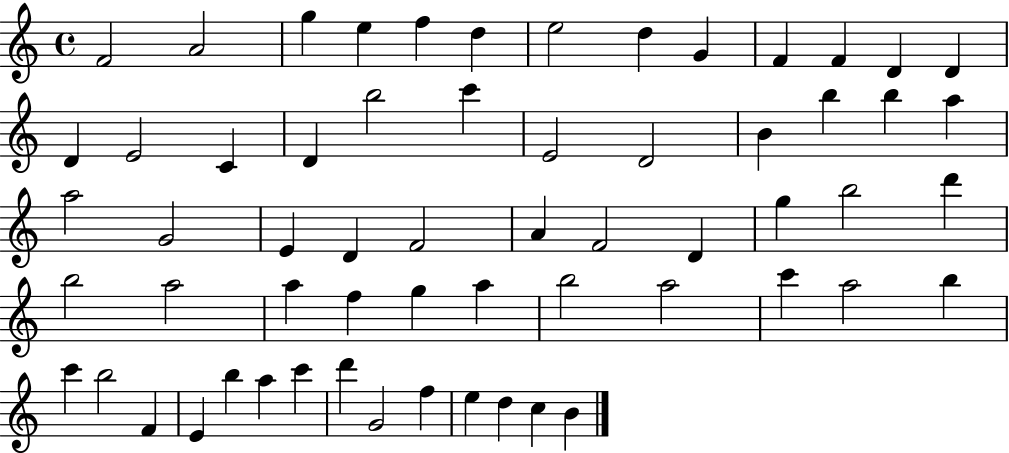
F4/h A4/h G5/q E5/q F5/q D5/q E5/h D5/q G4/q F4/q F4/q D4/q D4/q D4/q E4/h C4/q D4/q B5/h C6/q E4/h D4/h B4/q B5/q B5/q A5/q A5/h G4/h E4/q D4/q F4/h A4/q F4/h D4/q G5/q B5/h D6/q B5/h A5/h A5/q F5/q G5/q A5/q B5/h A5/h C6/q A5/h B5/q C6/q B5/h F4/q E4/q B5/q A5/q C6/q D6/q G4/h F5/q E5/q D5/q C5/q B4/q